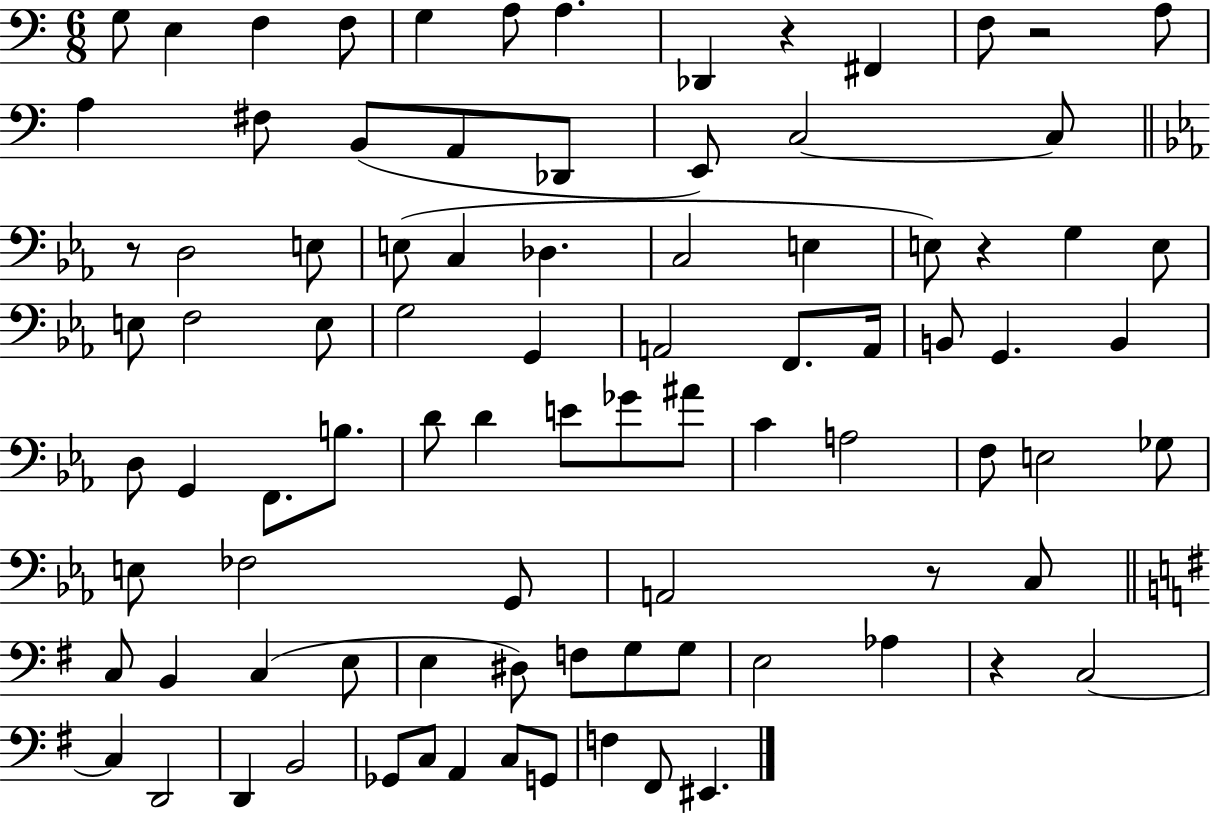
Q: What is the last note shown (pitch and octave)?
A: E#2